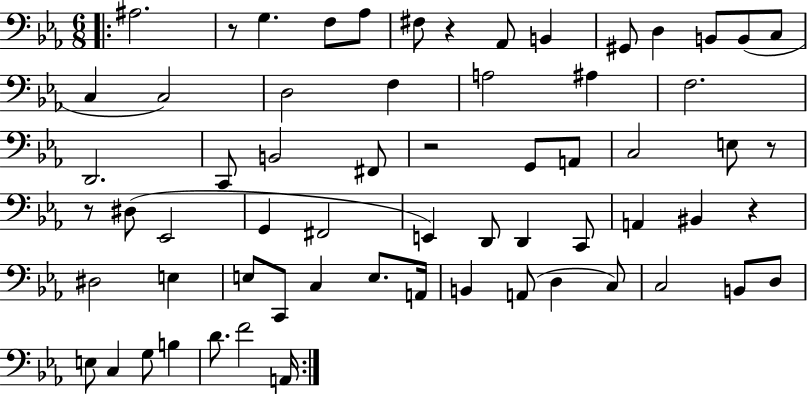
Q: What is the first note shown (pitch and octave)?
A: A#3